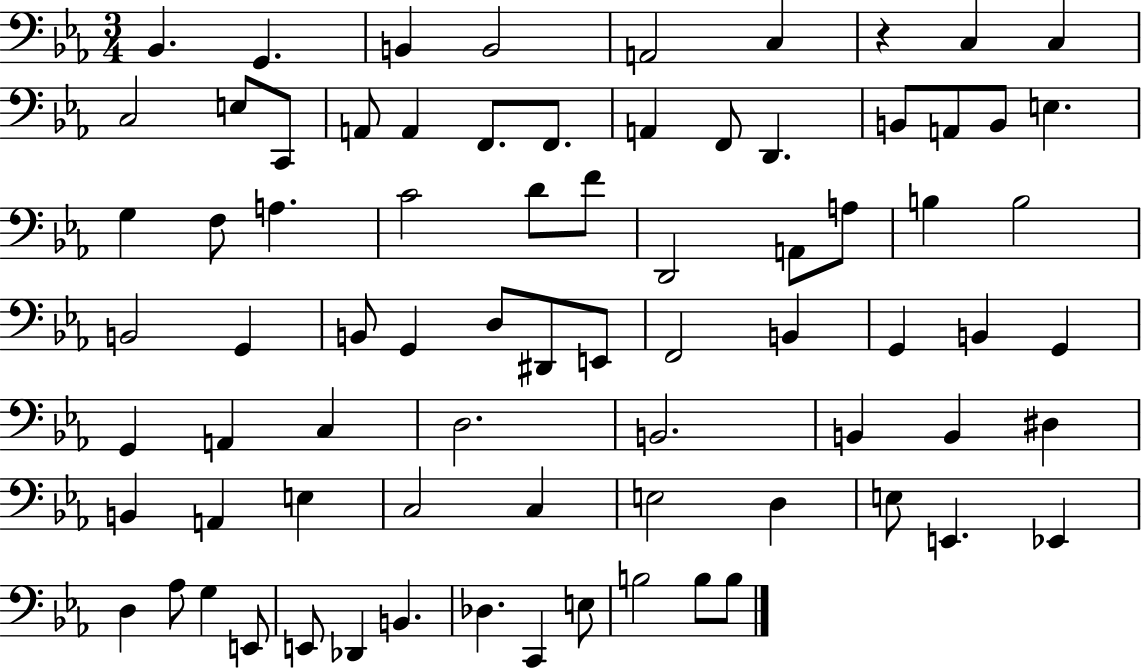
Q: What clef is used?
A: bass